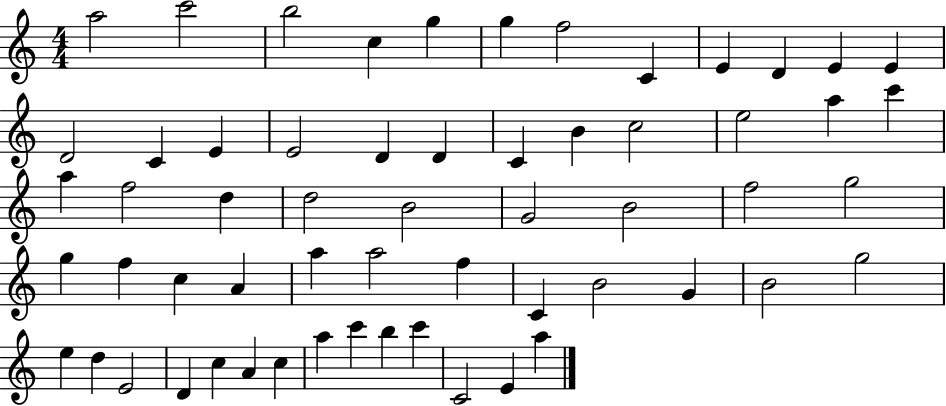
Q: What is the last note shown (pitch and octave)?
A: A5